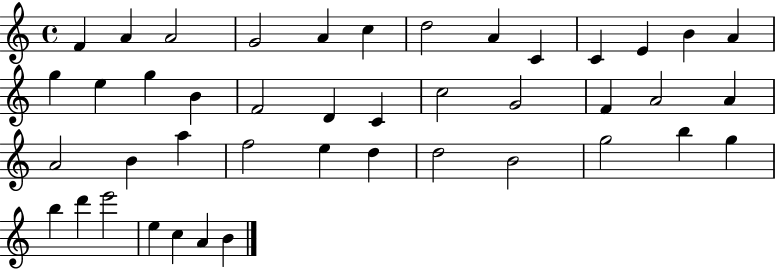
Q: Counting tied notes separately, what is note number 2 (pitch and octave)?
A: A4